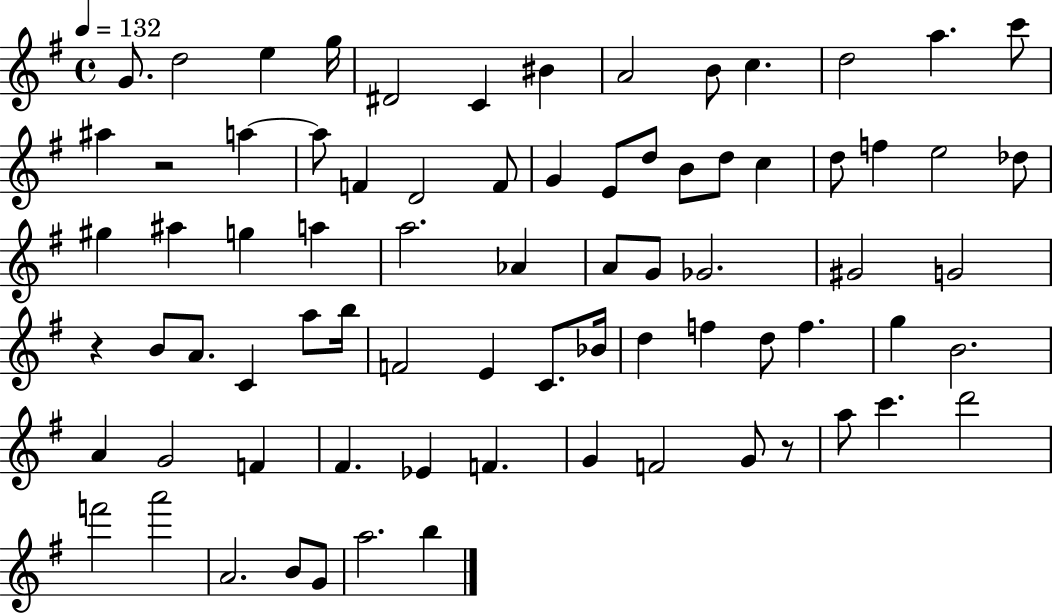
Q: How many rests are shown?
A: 3